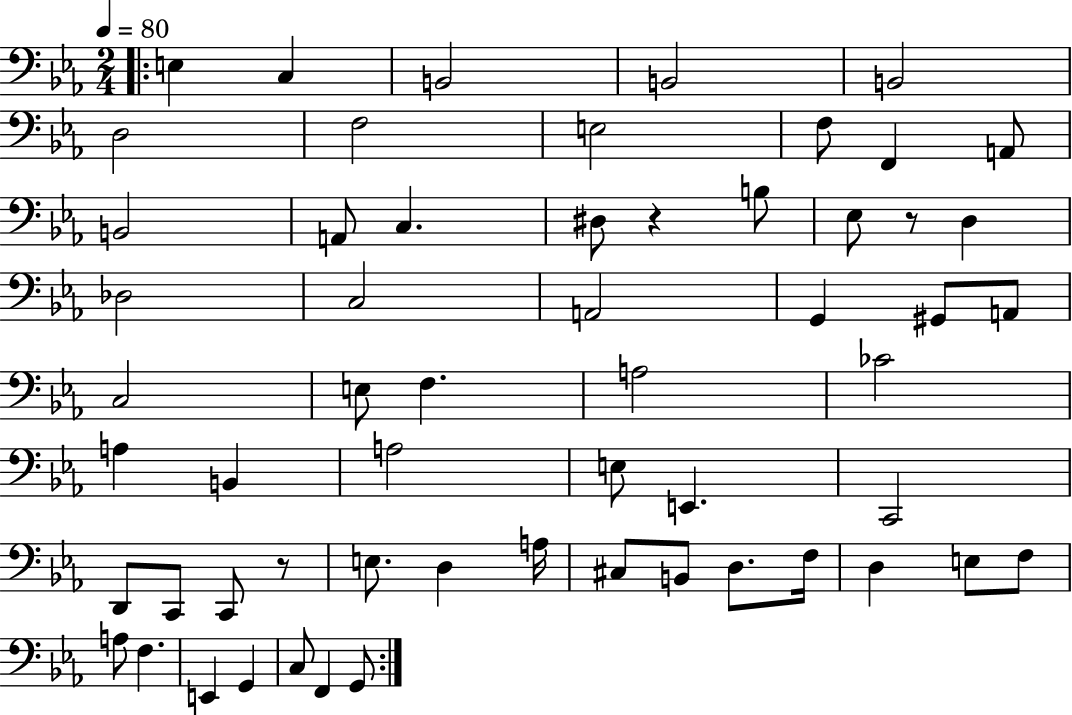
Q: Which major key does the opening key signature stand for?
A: Eb major